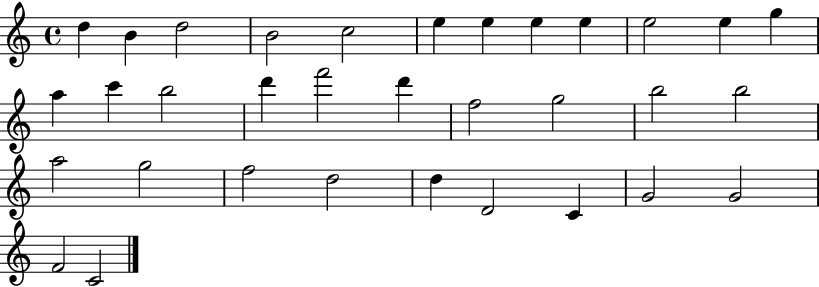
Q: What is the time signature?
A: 4/4